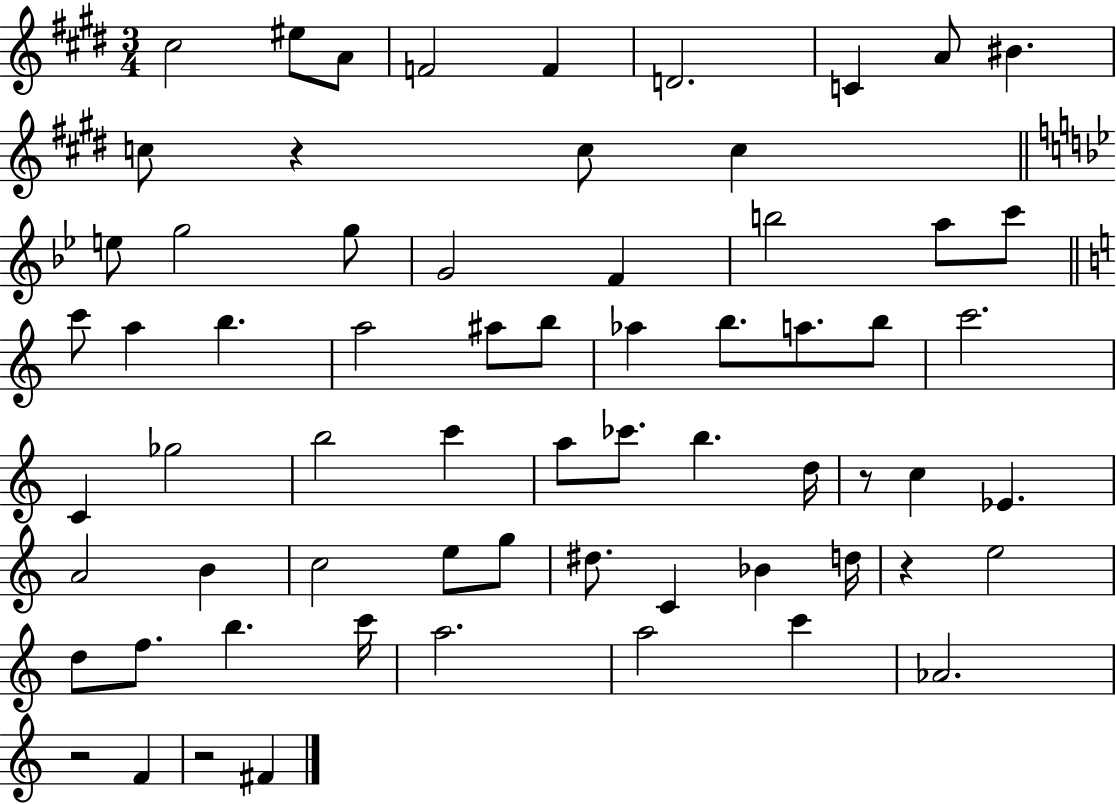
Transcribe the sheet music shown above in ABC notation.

X:1
T:
M:3/4
L:1/8
K:E
c4 ^e A | =F4 =F2 | =D6 | =C2 A ^B3 |
=c z2 =c =c2 ||
K:Gm
=e g4 g | G4 F2 | =b4 a c' ||
K:C
c' a2 b3 | a4 ^a b | _a2 b3/2 =a3/2 b | c'6 |
C2 _g4 | b4 c'2 | a _c'3/2 b3 d/2 | z c2 _E3 |
A4 B2 | c4 e g | ^d3/2 C2 _B2 =d/2 | z2 e4 |
d f3/2 b3 c'/2 | a6 | a4 c'2 | _A6 |
z4 F2 | z4 ^F2 |]